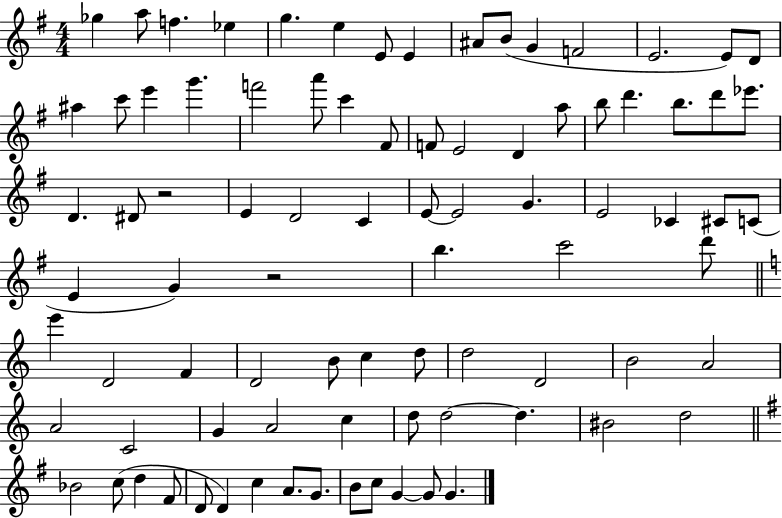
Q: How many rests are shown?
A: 2